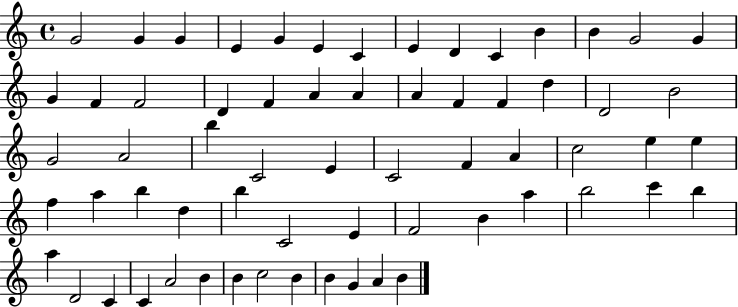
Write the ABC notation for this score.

X:1
T:
M:C
L:1/8
K:C
G4 G2 G2 | E2 G2 E2 C2 | E2 D2 C2 B2 | B2 G4 G2 |
G2 F2 F4 | D2 F2 A2 A2 | A2 F2 F2 d2 | D4 B4 |
G4 A4 | b2 C4 E2 | C4 F2 A2 | c4 e2 e2 |
f2 a2 b2 d2 | b2 C4 E2 | F4 B2 a2 | b4 c'2 b2 |
a2 D4 C2 | C2 A4 B2 | B2 c4 B2 | B2 G2 A2 B2 |]